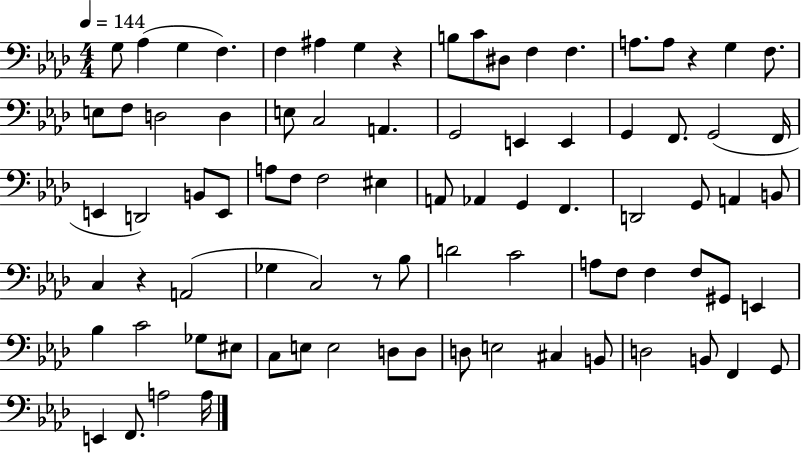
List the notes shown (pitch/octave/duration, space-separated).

G3/e Ab3/q G3/q F3/q. F3/q A#3/q G3/q R/q B3/e C4/e D#3/e F3/q F3/q. A3/e. A3/e R/q G3/q F3/e. E3/e F3/e D3/h D3/q E3/e C3/h A2/q. G2/h E2/q E2/q G2/q F2/e. G2/h F2/s E2/q D2/h B2/e E2/e A3/e F3/e F3/h E#3/q A2/e Ab2/q G2/q F2/q. D2/h G2/e A2/q B2/e C3/q R/q A2/h Gb3/q C3/h R/e Bb3/e D4/h C4/h A3/e F3/e F3/q F3/e G#2/e E2/q Bb3/q C4/h Gb3/e E#3/e C3/e E3/e E3/h D3/e D3/e D3/e E3/h C#3/q B2/e D3/h B2/e F2/q G2/e E2/q F2/e. A3/h A3/s